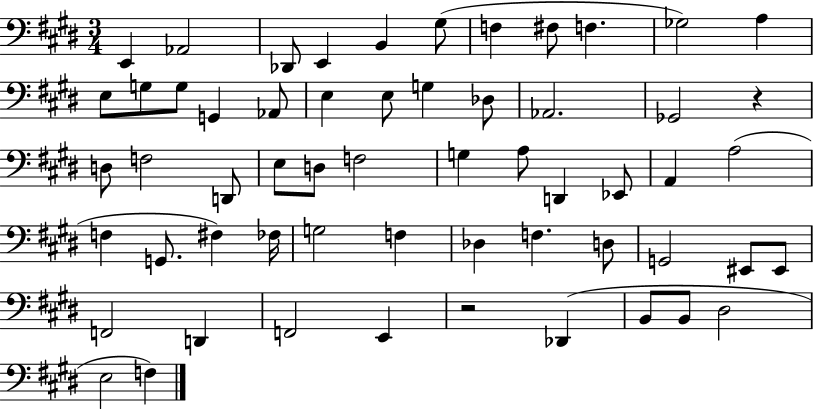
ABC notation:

X:1
T:
M:3/4
L:1/8
K:E clef=bass
E,,2 _A,,4 | _D,, E,,2 B,,2 (G, | =F,2 ^F, =F,3 | _G,4) A,2 |
E, =G, =G, =G,,2 _A,, | E,2 E, =G,2 _D, | _A,,6 | _G,,4 z2 |
=D, =F,4 =D,, | E, =D, =F,4 | =G,2 A, =D,,2 _E,, | A,,2 (A,4 |
=F,2 =G,,3/2 ^F,2) _F,/2 | =G,4 =F,2 | _D,2 =F,3 =D, | =G,,4 ^E,, ^E,, |
=F,,4 =D,,2 | =F,,4 E,,2 | z4 (_D,,2 | B,, B,, D,4 |
E,4 =F,2) |]